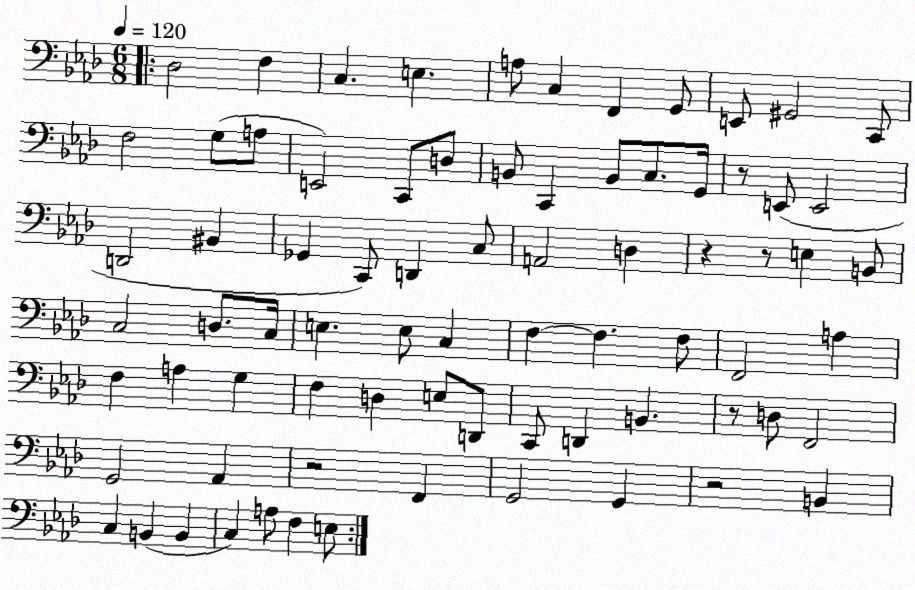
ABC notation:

X:1
T:
M:6/8
L:1/8
Q:1/4=120
K:Ab clef=bass
|: D,4 F,2 | C,3 =E,3 | =A, C,2 F,,2 G,, | =E,, ^G,,4 C,, |
F,4 (G, =A, | =E,,4) C,, =D, | =B,, C,,2 =B,, C,3/2 G,,/2 | z (=E,, =E,,4 |
=D,,4 ^B,,2 | _G,,2 C,,) =D,,2 C, | =A,,4 =D,2 | z2 z =E,2 =B,, |
C,4 =D,3/2 C,/2 | =E,3 =E, C,2 | F,2- F,3 F, | F,,4 =A,2 |
F,2 =A,2 G,2 | F,2 =D,2 =E, =D,, | C,, =D,,2 =B,,3 | z =D, F,,4 |
G,,4 A,,2 | z4 F,,2 | G,,4 G,,2 | z4 =B,,2 |
C,2 (=B,,2 =B,,2 | C,2) =A, F,2 =E, :|